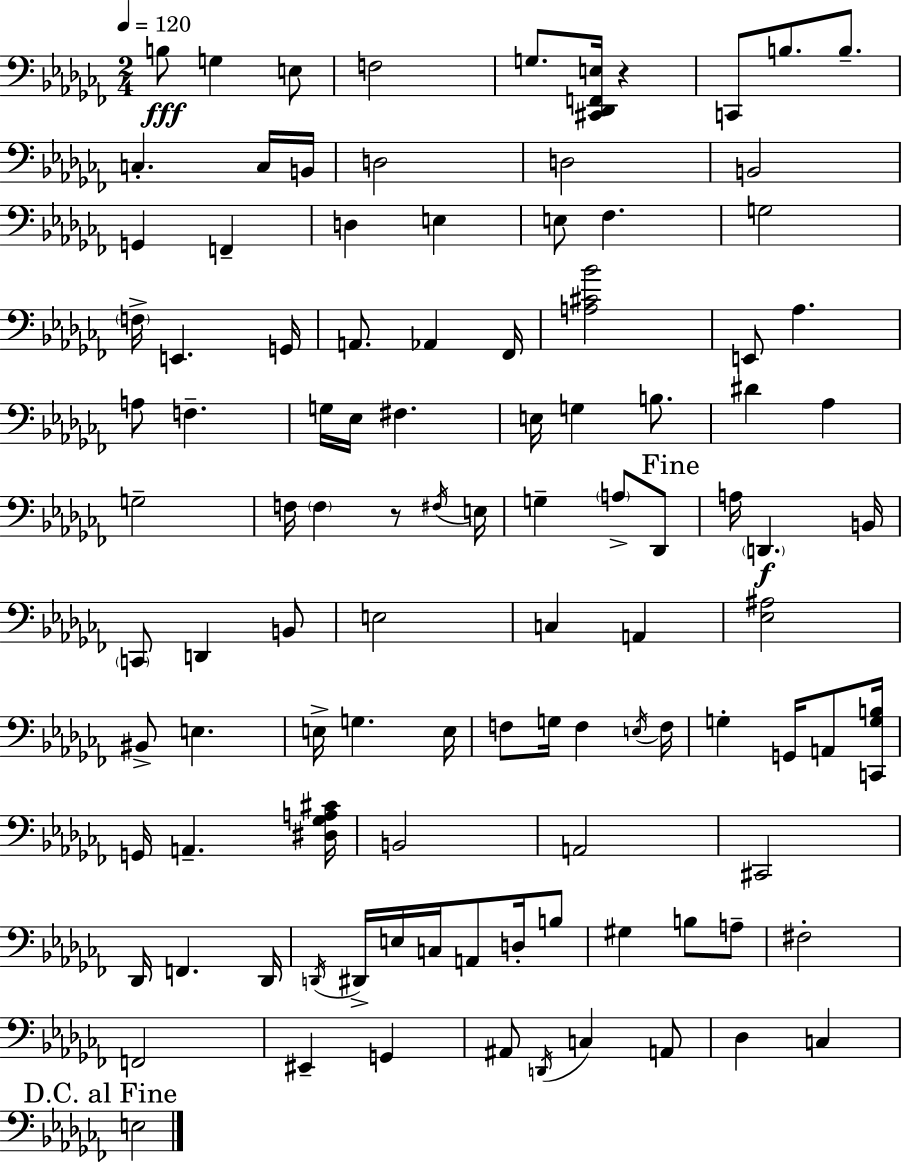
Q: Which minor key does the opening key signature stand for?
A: Ab minor